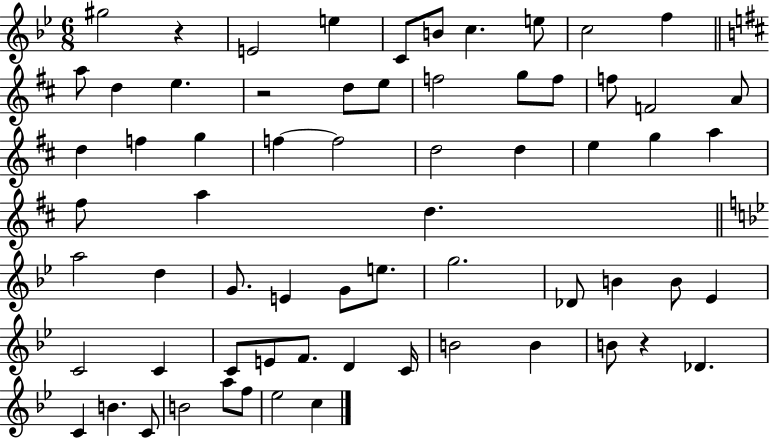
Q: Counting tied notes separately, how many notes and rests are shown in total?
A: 66